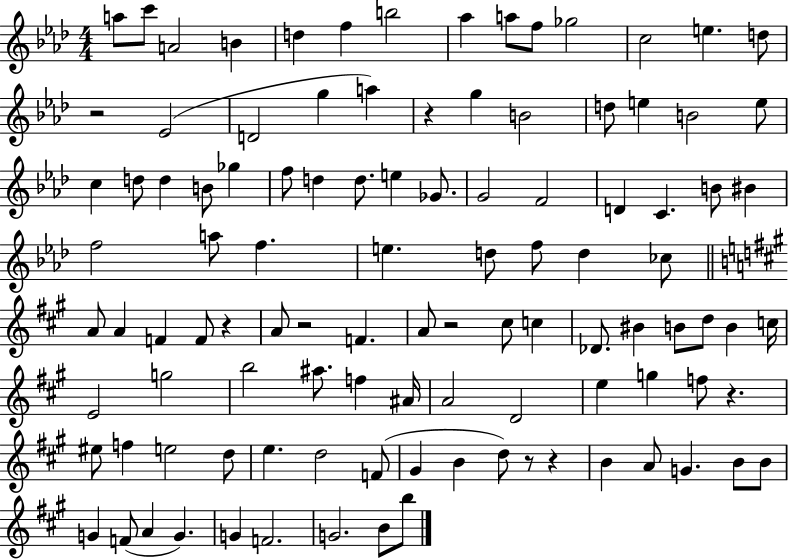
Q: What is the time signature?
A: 4/4